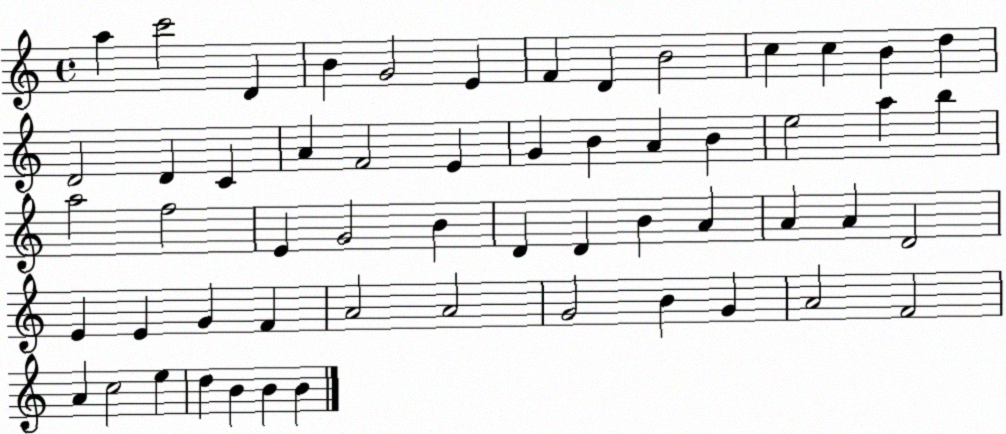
X:1
T:
M:C
L:1/8
K:C
a2 c'4 D2 | B2 G4 E2 | F2 D2 B4 | c2 c2 B2 d2 |
D4 D2 C2 | A2 F4 E2 | G2 B2 A2 B2 | e4 a2 b2 |
a4 f4 | E2 G4 B2 | D2 D2 B2 A2 | A2 A2 D4 |
E2 E2 G2 F2 | A4 A4 | G4 B2 G2 | A4 F4 |
A2 c4 e2 | d2 B2 B2 B2 |]